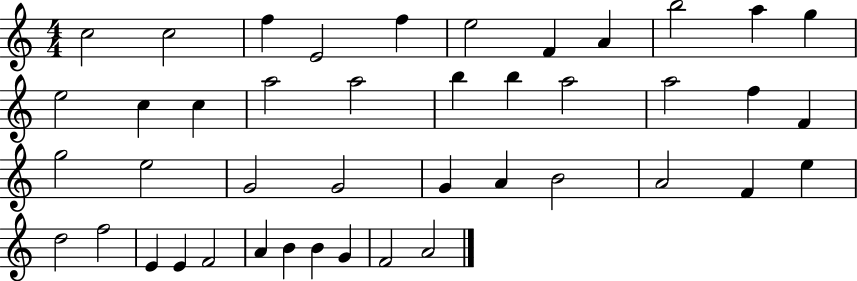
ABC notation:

X:1
T:
M:4/4
L:1/8
K:C
c4 c4 | f2 E4 f2 | e4 F2 A2 | b4 a2 g2 |
e4 c2 c2 | a4 a4 | b2 b2 a4 | a4 f2 F2 |
g4 e4 | G4 G4 | G2 A2 B4 | A4 F2 e2 |
d4 f4 | E2 E2 F4 | A2 B2 B2 G2 | F4 A4 |]